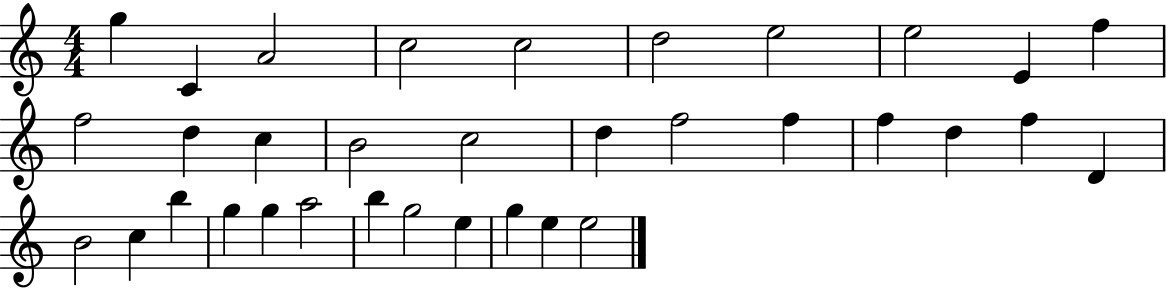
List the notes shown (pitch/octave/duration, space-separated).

G5/q C4/q A4/h C5/h C5/h D5/h E5/h E5/h E4/q F5/q F5/h D5/q C5/q B4/h C5/h D5/q F5/h F5/q F5/q D5/q F5/q D4/q B4/h C5/q B5/q G5/q G5/q A5/h B5/q G5/h E5/q G5/q E5/q E5/h